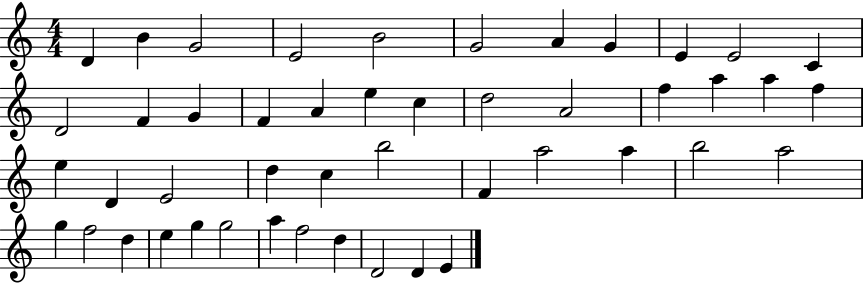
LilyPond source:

{
  \clef treble
  \numericTimeSignature
  \time 4/4
  \key c \major
  d'4 b'4 g'2 | e'2 b'2 | g'2 a'4 g'4 | e'4 e'2 c'4 | \break d'2 f'4 g'4 | f'4 a'4 e''4 c''4 | d''2 a'2 | f''4 a''4 a''4 f''4 | \break e''4 d'4 e'2 | d''4 c''4 b''2 | f'4 a''2 a''4 | b''2 a''2 | \break g''4 f''2 d''4 | e''4 g''4 g''2 | a''4 f''2 d''4 | d'2 d'4 e'4 | \break \bar "|."
}